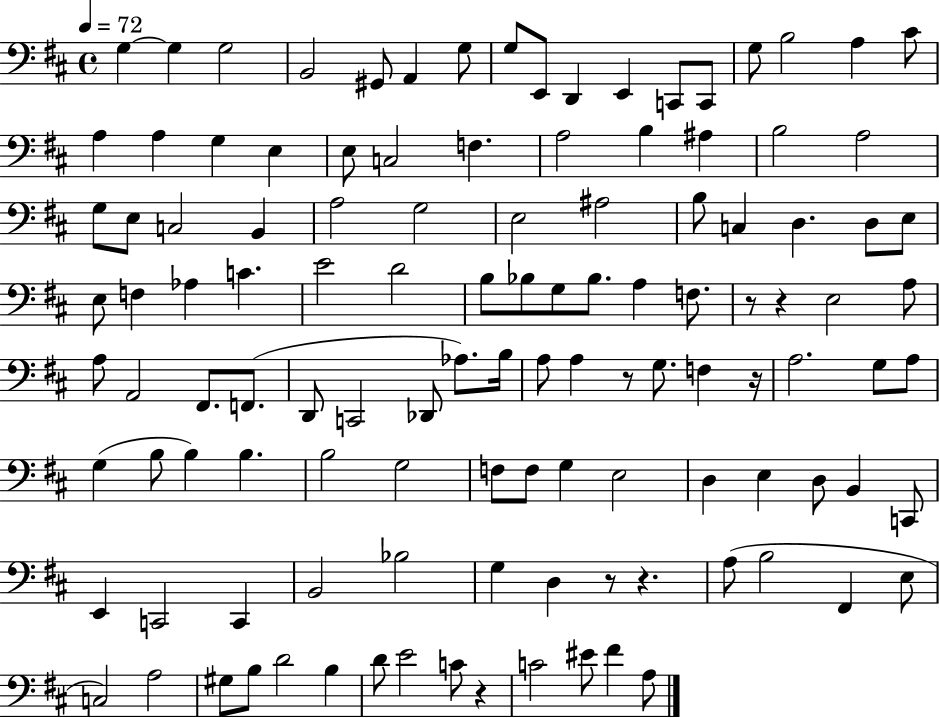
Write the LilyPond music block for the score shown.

{
  \clef bass
  \time 4/4
  \defaultTimeSignature
  \key d \major
  \tempo 4 = 72
  g4~ g4 g2 | b,2 gis,8 a,4 g8 | g8 e,8 d,4 e,4 c,8 c,8 | g8 b2 a4 cis'8 | \break a4 a4 g4 e4 | e8 c2 f4. | a2 b4 ais4 | b2 a2 | \break g8 e8 c2 b,4 | a2 g2 | e2 ais2 | b8 c4 d4. d8 e8 | \break e8 f4 aes4 c'4. | e'2 d'2 | b8 bes8 g8 bes8. a4 f8. | r8 r4 e2 a8 | \break a8 a,2 fis,8. f,8.( | d,8 c,2 des,8 aes8.) b16 | a8 a4 r8 g8. f4 r16 | a2. g8 a8 | \break g4( b8 b4) b4. | b2 g2 | f8 f8 g4 e2 | d4 e4 d8 b,4 c,8 | \break e,4 c,2 c,4 | b,2 bes2 | g4 d4 r8 r4. | a8( b2 fis,4 e8 | \break c2) a2 | gis8 b8 d'2 b4 | d'8 e'2 c'8 r4 | c'2 eis'8 fis'4 a8 | \break \bar "|."
}